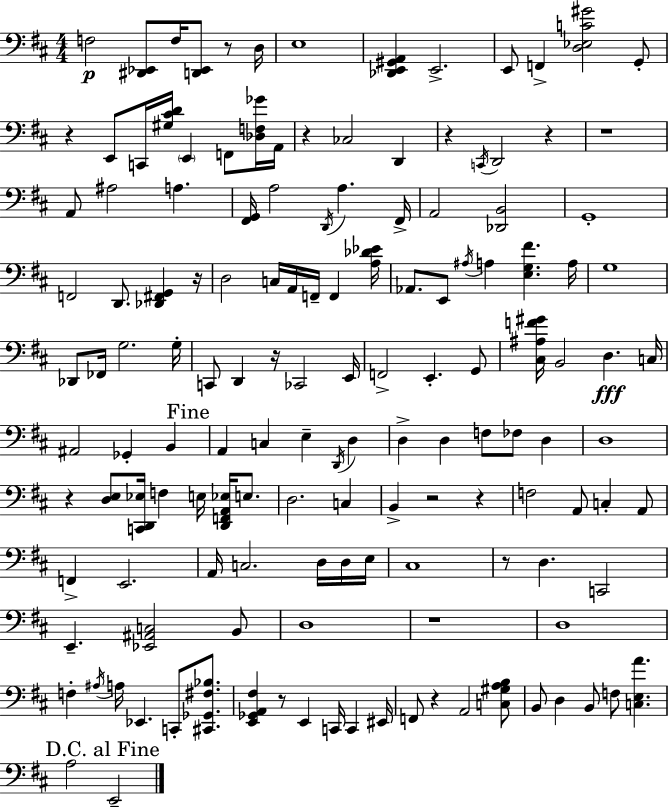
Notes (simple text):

F3/h [D#2,Eb2]/e F3/s [D2,Eb2]/e R/e D3/s E3/w [Db2,E2,G#2,A2]/q E2/h. E2/e F2/q [D3,Eb3,C4,G#4]/h G2/e R/q E2/e C2/s [G#3,C#4,D4]/s E2/q F2/e [Db3,F3,Gb4]/s A2/s R/q Cb3/h D2/q R/q {C2/s} D2/h R/q R/w A2/e A#3/h A3/q. [F#2,G2]/s A3/h {D2/s} A3/q. F#2/s A2/h [Db2,B2]/h G2/w F2/h D2/e. [Db2,F#2,G2]/q R/s D3/h C3/s A2/s F2/s F2/q [A3,Db4,Eb4]/s Ab2/e. E2/e {A#3/s} A3/q [E3,G3,F#4]/q. A3/s G3/w Db2/e Fb2/s G3/h. G3/s C2/e D2/q R/s Cb2/h E2/s F2/h E2/q. G2/e [C#3,A#3,F4,G#4]/s B2/h D3/q. C3/s A#2/h Gb2/q B2/q A2/q C3/q E3/q {D2/s} D3/q D3/q D3/q F3/e Fb3/e D3/q D3/w R/q [D3,E3]/e [C2,D2,Eb3]/s F3/q E3/s [D2,F2,A2,Eb3]/s E3/e. D3/h. C3/q B2/q R/h R/q F3/h A2/e C3/q A2/e F2/q E2/h. A2/s C3/h. D3/s D3/s E3/s C#3/w R/e D3/q. C2/h E2/q. [Eb2,A#2,C3]/h B2/e D3/w R/w D3/w F3/q {A#3/s} A3/s Eb2/q. C2/e [C#2,Gb2,F#3,Bb3]/e. [E2,Gb2,A2,F#3]/q R/e E2/q C2/s C2/q E#2/s F2/e R/q A2/h [C3,G#3,A3,B3]/e B2/e D3/q B2/e F3/e [C3,E3,A4]/q. A3/h E2/h